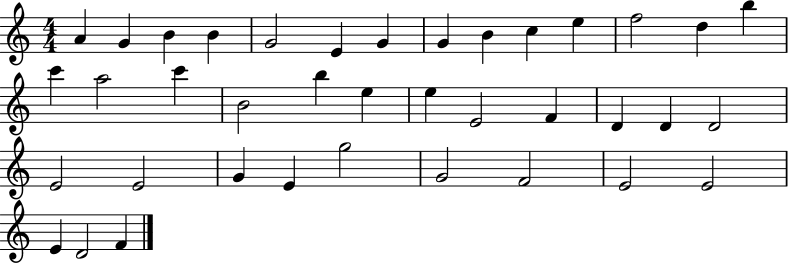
{
  \clef treble
  \numericTimeSignature
  \time 4/4
  \key c \major
  a'4 g'4 b'4 b'4 | g'2 e'4 g'4 | g'4 b'4 c''4 e''4 | f''2 d''4 b''4 | \break c'''4 a''2 c'''4 | b'2 b''4 e''4 | e''4 e'2 f'4 | d'4 d'4 d'2 | \break e'2 e'2 | g'4 e'4 g''2 | g'2 f'2 | e'2 e'2 | \break e'4 d'2 f'4 | \bar "|."
}